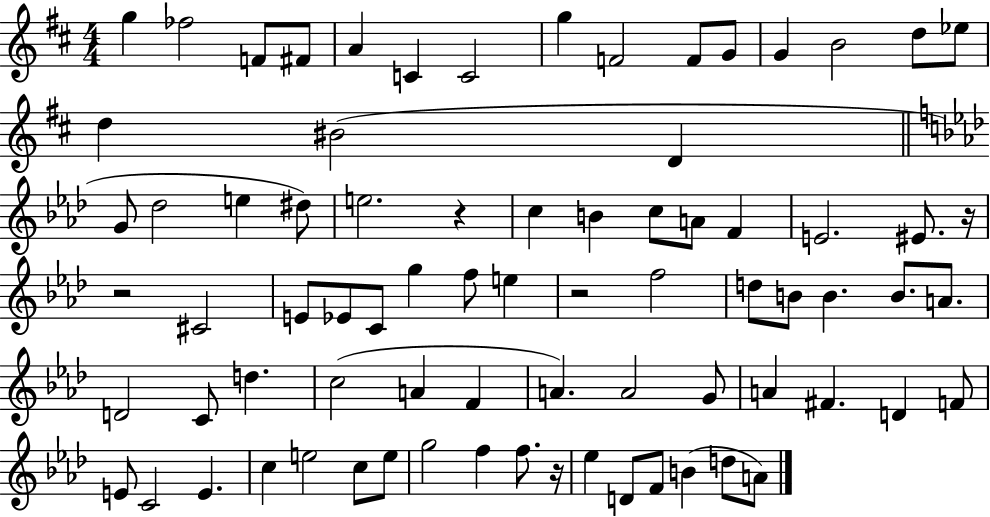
G5/q Fb5/h F4/e F#4/e A4/q C4/q C4/h G5/q F4/h F4/e G4/e G4/q B4/h D5/e Eb5/e D5/q B#4/h D4/q G4/e Db5/h E5/q D#5/e E5/h. R/q C5/q B4/q C5/e A4/e F4/q E4/h. E#4/e. R/s R/h C#4/h E4/e Eb4/e C4/e G5/q F5/e E5/q R/h F5/h D5/e B4/e B4/q. B4/e. A4/e. D4/h C4/e D5/q. C5/h A4/q F4/q A4/q. A4/h G4/e A4/q F#4/q. D4/q F4/e E4/e C4/h E4/q. C5/q E5/h C5/e E5/e G5/h F5/q F5/e. R/s Eb5/q D4/e F4/e B4/q D5/e A4/e